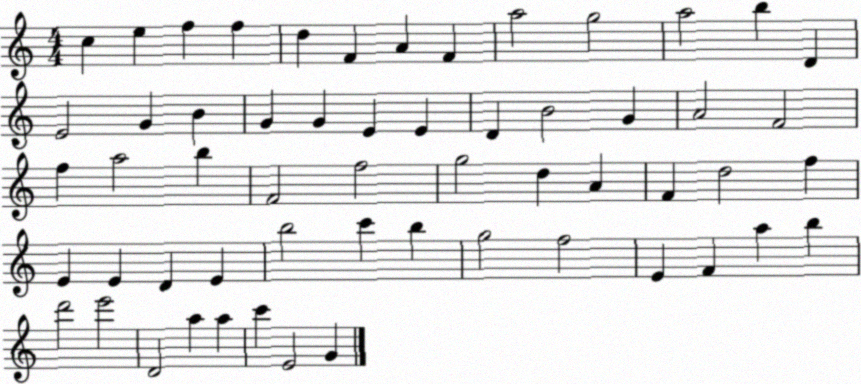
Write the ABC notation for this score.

X:1
T:
M:4/4
L:1/8
K:C
c2 e2 f2 f2 | d2 F2 A2 F2 | a4 g4 | a4 b2 D2 |
E4 G2 B2 | G2 G2 E2 E2 | D2 B4 G2 | A4 F4 |
f2 a4 b2 | F4 f4 | g4 d2 A2 | F2 d4 f2 |
E2 E2 D2 E2 | b4 c'2 b2 | g4 f4 | E2 F2 a2 b2 |
d'4 e'4 | D4 a2 a2 | c'2 E4 G2 |]